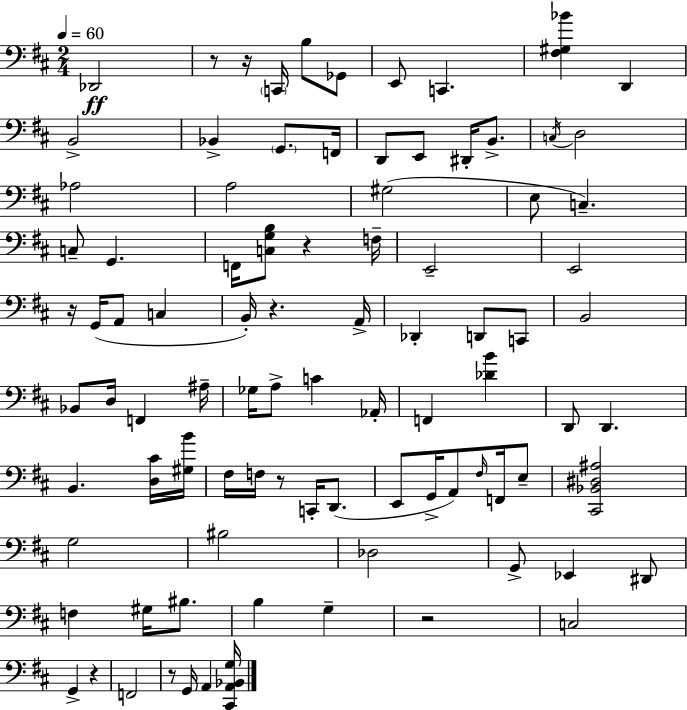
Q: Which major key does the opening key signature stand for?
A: D major